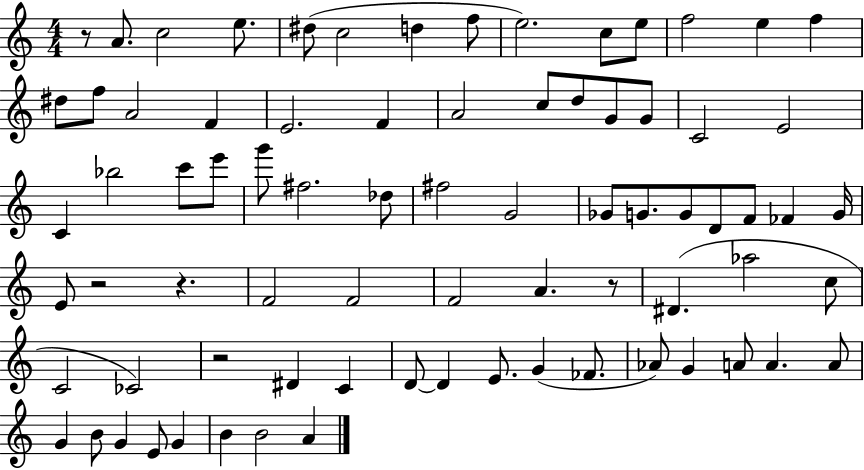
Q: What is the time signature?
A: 4/4